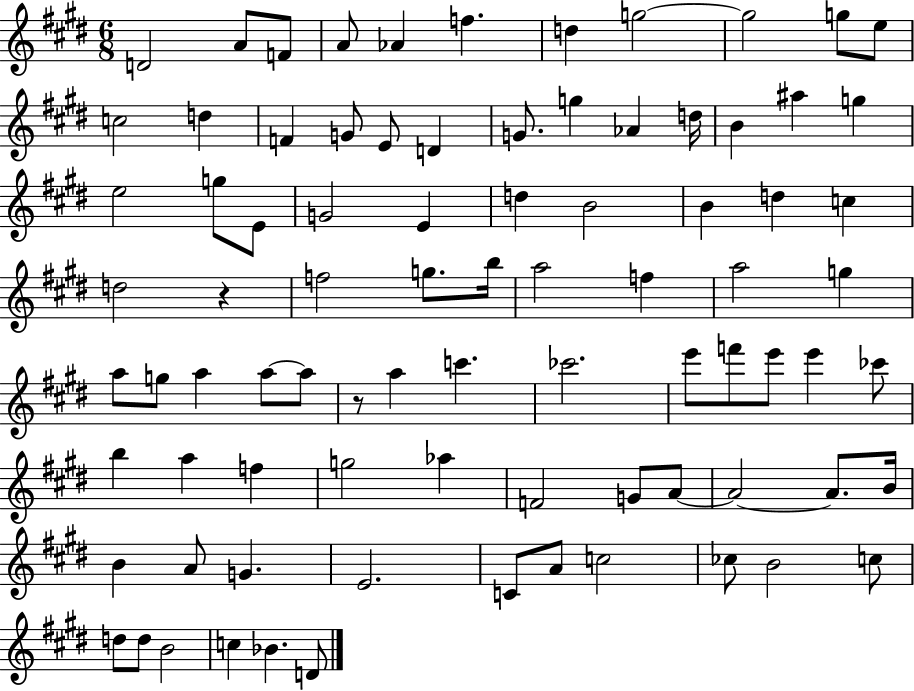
{
  \clef treble
  \numericTimeSignature
  \time 6/8
  \key e \major
  d'2 a'8 f'8 | a'8 aes'4 f''4. | d''4 g''2~ | g''2 g''8 e''8 | \break c''2 d''4 | f'4 g'8 e'8 d'4 | g'8. g''4 aes'4 d''16 | b'4 ais''4 g''4 | \break e''2 g''8 e'8 | g'2 e'4 | d''4 b'2 | b'4 d''4 c''4 | \break d''2 r4 | f''2 g''8. b''16 | a''2 f''4 | a''2 g''4 | \break a''8 g''8 a''4 a''8~ a''8 | r8 a''4 c'''4. | ces'''2. | e'''8 f'''8 e'''8 e'''4 ces'''8 | \break b''4 a''4 f''4 | g''2 aes''4 | f'2 g'8 a'8~ | a'2~ a'8. b'16 | \break b'4 a'8 g'4. | e'2. | c'8 a'8 c''2 | ces''8 b'2 c''8 | \break d''8 d''8 b'2 | c''4 bes'4. d'8 | \bar "|."
}